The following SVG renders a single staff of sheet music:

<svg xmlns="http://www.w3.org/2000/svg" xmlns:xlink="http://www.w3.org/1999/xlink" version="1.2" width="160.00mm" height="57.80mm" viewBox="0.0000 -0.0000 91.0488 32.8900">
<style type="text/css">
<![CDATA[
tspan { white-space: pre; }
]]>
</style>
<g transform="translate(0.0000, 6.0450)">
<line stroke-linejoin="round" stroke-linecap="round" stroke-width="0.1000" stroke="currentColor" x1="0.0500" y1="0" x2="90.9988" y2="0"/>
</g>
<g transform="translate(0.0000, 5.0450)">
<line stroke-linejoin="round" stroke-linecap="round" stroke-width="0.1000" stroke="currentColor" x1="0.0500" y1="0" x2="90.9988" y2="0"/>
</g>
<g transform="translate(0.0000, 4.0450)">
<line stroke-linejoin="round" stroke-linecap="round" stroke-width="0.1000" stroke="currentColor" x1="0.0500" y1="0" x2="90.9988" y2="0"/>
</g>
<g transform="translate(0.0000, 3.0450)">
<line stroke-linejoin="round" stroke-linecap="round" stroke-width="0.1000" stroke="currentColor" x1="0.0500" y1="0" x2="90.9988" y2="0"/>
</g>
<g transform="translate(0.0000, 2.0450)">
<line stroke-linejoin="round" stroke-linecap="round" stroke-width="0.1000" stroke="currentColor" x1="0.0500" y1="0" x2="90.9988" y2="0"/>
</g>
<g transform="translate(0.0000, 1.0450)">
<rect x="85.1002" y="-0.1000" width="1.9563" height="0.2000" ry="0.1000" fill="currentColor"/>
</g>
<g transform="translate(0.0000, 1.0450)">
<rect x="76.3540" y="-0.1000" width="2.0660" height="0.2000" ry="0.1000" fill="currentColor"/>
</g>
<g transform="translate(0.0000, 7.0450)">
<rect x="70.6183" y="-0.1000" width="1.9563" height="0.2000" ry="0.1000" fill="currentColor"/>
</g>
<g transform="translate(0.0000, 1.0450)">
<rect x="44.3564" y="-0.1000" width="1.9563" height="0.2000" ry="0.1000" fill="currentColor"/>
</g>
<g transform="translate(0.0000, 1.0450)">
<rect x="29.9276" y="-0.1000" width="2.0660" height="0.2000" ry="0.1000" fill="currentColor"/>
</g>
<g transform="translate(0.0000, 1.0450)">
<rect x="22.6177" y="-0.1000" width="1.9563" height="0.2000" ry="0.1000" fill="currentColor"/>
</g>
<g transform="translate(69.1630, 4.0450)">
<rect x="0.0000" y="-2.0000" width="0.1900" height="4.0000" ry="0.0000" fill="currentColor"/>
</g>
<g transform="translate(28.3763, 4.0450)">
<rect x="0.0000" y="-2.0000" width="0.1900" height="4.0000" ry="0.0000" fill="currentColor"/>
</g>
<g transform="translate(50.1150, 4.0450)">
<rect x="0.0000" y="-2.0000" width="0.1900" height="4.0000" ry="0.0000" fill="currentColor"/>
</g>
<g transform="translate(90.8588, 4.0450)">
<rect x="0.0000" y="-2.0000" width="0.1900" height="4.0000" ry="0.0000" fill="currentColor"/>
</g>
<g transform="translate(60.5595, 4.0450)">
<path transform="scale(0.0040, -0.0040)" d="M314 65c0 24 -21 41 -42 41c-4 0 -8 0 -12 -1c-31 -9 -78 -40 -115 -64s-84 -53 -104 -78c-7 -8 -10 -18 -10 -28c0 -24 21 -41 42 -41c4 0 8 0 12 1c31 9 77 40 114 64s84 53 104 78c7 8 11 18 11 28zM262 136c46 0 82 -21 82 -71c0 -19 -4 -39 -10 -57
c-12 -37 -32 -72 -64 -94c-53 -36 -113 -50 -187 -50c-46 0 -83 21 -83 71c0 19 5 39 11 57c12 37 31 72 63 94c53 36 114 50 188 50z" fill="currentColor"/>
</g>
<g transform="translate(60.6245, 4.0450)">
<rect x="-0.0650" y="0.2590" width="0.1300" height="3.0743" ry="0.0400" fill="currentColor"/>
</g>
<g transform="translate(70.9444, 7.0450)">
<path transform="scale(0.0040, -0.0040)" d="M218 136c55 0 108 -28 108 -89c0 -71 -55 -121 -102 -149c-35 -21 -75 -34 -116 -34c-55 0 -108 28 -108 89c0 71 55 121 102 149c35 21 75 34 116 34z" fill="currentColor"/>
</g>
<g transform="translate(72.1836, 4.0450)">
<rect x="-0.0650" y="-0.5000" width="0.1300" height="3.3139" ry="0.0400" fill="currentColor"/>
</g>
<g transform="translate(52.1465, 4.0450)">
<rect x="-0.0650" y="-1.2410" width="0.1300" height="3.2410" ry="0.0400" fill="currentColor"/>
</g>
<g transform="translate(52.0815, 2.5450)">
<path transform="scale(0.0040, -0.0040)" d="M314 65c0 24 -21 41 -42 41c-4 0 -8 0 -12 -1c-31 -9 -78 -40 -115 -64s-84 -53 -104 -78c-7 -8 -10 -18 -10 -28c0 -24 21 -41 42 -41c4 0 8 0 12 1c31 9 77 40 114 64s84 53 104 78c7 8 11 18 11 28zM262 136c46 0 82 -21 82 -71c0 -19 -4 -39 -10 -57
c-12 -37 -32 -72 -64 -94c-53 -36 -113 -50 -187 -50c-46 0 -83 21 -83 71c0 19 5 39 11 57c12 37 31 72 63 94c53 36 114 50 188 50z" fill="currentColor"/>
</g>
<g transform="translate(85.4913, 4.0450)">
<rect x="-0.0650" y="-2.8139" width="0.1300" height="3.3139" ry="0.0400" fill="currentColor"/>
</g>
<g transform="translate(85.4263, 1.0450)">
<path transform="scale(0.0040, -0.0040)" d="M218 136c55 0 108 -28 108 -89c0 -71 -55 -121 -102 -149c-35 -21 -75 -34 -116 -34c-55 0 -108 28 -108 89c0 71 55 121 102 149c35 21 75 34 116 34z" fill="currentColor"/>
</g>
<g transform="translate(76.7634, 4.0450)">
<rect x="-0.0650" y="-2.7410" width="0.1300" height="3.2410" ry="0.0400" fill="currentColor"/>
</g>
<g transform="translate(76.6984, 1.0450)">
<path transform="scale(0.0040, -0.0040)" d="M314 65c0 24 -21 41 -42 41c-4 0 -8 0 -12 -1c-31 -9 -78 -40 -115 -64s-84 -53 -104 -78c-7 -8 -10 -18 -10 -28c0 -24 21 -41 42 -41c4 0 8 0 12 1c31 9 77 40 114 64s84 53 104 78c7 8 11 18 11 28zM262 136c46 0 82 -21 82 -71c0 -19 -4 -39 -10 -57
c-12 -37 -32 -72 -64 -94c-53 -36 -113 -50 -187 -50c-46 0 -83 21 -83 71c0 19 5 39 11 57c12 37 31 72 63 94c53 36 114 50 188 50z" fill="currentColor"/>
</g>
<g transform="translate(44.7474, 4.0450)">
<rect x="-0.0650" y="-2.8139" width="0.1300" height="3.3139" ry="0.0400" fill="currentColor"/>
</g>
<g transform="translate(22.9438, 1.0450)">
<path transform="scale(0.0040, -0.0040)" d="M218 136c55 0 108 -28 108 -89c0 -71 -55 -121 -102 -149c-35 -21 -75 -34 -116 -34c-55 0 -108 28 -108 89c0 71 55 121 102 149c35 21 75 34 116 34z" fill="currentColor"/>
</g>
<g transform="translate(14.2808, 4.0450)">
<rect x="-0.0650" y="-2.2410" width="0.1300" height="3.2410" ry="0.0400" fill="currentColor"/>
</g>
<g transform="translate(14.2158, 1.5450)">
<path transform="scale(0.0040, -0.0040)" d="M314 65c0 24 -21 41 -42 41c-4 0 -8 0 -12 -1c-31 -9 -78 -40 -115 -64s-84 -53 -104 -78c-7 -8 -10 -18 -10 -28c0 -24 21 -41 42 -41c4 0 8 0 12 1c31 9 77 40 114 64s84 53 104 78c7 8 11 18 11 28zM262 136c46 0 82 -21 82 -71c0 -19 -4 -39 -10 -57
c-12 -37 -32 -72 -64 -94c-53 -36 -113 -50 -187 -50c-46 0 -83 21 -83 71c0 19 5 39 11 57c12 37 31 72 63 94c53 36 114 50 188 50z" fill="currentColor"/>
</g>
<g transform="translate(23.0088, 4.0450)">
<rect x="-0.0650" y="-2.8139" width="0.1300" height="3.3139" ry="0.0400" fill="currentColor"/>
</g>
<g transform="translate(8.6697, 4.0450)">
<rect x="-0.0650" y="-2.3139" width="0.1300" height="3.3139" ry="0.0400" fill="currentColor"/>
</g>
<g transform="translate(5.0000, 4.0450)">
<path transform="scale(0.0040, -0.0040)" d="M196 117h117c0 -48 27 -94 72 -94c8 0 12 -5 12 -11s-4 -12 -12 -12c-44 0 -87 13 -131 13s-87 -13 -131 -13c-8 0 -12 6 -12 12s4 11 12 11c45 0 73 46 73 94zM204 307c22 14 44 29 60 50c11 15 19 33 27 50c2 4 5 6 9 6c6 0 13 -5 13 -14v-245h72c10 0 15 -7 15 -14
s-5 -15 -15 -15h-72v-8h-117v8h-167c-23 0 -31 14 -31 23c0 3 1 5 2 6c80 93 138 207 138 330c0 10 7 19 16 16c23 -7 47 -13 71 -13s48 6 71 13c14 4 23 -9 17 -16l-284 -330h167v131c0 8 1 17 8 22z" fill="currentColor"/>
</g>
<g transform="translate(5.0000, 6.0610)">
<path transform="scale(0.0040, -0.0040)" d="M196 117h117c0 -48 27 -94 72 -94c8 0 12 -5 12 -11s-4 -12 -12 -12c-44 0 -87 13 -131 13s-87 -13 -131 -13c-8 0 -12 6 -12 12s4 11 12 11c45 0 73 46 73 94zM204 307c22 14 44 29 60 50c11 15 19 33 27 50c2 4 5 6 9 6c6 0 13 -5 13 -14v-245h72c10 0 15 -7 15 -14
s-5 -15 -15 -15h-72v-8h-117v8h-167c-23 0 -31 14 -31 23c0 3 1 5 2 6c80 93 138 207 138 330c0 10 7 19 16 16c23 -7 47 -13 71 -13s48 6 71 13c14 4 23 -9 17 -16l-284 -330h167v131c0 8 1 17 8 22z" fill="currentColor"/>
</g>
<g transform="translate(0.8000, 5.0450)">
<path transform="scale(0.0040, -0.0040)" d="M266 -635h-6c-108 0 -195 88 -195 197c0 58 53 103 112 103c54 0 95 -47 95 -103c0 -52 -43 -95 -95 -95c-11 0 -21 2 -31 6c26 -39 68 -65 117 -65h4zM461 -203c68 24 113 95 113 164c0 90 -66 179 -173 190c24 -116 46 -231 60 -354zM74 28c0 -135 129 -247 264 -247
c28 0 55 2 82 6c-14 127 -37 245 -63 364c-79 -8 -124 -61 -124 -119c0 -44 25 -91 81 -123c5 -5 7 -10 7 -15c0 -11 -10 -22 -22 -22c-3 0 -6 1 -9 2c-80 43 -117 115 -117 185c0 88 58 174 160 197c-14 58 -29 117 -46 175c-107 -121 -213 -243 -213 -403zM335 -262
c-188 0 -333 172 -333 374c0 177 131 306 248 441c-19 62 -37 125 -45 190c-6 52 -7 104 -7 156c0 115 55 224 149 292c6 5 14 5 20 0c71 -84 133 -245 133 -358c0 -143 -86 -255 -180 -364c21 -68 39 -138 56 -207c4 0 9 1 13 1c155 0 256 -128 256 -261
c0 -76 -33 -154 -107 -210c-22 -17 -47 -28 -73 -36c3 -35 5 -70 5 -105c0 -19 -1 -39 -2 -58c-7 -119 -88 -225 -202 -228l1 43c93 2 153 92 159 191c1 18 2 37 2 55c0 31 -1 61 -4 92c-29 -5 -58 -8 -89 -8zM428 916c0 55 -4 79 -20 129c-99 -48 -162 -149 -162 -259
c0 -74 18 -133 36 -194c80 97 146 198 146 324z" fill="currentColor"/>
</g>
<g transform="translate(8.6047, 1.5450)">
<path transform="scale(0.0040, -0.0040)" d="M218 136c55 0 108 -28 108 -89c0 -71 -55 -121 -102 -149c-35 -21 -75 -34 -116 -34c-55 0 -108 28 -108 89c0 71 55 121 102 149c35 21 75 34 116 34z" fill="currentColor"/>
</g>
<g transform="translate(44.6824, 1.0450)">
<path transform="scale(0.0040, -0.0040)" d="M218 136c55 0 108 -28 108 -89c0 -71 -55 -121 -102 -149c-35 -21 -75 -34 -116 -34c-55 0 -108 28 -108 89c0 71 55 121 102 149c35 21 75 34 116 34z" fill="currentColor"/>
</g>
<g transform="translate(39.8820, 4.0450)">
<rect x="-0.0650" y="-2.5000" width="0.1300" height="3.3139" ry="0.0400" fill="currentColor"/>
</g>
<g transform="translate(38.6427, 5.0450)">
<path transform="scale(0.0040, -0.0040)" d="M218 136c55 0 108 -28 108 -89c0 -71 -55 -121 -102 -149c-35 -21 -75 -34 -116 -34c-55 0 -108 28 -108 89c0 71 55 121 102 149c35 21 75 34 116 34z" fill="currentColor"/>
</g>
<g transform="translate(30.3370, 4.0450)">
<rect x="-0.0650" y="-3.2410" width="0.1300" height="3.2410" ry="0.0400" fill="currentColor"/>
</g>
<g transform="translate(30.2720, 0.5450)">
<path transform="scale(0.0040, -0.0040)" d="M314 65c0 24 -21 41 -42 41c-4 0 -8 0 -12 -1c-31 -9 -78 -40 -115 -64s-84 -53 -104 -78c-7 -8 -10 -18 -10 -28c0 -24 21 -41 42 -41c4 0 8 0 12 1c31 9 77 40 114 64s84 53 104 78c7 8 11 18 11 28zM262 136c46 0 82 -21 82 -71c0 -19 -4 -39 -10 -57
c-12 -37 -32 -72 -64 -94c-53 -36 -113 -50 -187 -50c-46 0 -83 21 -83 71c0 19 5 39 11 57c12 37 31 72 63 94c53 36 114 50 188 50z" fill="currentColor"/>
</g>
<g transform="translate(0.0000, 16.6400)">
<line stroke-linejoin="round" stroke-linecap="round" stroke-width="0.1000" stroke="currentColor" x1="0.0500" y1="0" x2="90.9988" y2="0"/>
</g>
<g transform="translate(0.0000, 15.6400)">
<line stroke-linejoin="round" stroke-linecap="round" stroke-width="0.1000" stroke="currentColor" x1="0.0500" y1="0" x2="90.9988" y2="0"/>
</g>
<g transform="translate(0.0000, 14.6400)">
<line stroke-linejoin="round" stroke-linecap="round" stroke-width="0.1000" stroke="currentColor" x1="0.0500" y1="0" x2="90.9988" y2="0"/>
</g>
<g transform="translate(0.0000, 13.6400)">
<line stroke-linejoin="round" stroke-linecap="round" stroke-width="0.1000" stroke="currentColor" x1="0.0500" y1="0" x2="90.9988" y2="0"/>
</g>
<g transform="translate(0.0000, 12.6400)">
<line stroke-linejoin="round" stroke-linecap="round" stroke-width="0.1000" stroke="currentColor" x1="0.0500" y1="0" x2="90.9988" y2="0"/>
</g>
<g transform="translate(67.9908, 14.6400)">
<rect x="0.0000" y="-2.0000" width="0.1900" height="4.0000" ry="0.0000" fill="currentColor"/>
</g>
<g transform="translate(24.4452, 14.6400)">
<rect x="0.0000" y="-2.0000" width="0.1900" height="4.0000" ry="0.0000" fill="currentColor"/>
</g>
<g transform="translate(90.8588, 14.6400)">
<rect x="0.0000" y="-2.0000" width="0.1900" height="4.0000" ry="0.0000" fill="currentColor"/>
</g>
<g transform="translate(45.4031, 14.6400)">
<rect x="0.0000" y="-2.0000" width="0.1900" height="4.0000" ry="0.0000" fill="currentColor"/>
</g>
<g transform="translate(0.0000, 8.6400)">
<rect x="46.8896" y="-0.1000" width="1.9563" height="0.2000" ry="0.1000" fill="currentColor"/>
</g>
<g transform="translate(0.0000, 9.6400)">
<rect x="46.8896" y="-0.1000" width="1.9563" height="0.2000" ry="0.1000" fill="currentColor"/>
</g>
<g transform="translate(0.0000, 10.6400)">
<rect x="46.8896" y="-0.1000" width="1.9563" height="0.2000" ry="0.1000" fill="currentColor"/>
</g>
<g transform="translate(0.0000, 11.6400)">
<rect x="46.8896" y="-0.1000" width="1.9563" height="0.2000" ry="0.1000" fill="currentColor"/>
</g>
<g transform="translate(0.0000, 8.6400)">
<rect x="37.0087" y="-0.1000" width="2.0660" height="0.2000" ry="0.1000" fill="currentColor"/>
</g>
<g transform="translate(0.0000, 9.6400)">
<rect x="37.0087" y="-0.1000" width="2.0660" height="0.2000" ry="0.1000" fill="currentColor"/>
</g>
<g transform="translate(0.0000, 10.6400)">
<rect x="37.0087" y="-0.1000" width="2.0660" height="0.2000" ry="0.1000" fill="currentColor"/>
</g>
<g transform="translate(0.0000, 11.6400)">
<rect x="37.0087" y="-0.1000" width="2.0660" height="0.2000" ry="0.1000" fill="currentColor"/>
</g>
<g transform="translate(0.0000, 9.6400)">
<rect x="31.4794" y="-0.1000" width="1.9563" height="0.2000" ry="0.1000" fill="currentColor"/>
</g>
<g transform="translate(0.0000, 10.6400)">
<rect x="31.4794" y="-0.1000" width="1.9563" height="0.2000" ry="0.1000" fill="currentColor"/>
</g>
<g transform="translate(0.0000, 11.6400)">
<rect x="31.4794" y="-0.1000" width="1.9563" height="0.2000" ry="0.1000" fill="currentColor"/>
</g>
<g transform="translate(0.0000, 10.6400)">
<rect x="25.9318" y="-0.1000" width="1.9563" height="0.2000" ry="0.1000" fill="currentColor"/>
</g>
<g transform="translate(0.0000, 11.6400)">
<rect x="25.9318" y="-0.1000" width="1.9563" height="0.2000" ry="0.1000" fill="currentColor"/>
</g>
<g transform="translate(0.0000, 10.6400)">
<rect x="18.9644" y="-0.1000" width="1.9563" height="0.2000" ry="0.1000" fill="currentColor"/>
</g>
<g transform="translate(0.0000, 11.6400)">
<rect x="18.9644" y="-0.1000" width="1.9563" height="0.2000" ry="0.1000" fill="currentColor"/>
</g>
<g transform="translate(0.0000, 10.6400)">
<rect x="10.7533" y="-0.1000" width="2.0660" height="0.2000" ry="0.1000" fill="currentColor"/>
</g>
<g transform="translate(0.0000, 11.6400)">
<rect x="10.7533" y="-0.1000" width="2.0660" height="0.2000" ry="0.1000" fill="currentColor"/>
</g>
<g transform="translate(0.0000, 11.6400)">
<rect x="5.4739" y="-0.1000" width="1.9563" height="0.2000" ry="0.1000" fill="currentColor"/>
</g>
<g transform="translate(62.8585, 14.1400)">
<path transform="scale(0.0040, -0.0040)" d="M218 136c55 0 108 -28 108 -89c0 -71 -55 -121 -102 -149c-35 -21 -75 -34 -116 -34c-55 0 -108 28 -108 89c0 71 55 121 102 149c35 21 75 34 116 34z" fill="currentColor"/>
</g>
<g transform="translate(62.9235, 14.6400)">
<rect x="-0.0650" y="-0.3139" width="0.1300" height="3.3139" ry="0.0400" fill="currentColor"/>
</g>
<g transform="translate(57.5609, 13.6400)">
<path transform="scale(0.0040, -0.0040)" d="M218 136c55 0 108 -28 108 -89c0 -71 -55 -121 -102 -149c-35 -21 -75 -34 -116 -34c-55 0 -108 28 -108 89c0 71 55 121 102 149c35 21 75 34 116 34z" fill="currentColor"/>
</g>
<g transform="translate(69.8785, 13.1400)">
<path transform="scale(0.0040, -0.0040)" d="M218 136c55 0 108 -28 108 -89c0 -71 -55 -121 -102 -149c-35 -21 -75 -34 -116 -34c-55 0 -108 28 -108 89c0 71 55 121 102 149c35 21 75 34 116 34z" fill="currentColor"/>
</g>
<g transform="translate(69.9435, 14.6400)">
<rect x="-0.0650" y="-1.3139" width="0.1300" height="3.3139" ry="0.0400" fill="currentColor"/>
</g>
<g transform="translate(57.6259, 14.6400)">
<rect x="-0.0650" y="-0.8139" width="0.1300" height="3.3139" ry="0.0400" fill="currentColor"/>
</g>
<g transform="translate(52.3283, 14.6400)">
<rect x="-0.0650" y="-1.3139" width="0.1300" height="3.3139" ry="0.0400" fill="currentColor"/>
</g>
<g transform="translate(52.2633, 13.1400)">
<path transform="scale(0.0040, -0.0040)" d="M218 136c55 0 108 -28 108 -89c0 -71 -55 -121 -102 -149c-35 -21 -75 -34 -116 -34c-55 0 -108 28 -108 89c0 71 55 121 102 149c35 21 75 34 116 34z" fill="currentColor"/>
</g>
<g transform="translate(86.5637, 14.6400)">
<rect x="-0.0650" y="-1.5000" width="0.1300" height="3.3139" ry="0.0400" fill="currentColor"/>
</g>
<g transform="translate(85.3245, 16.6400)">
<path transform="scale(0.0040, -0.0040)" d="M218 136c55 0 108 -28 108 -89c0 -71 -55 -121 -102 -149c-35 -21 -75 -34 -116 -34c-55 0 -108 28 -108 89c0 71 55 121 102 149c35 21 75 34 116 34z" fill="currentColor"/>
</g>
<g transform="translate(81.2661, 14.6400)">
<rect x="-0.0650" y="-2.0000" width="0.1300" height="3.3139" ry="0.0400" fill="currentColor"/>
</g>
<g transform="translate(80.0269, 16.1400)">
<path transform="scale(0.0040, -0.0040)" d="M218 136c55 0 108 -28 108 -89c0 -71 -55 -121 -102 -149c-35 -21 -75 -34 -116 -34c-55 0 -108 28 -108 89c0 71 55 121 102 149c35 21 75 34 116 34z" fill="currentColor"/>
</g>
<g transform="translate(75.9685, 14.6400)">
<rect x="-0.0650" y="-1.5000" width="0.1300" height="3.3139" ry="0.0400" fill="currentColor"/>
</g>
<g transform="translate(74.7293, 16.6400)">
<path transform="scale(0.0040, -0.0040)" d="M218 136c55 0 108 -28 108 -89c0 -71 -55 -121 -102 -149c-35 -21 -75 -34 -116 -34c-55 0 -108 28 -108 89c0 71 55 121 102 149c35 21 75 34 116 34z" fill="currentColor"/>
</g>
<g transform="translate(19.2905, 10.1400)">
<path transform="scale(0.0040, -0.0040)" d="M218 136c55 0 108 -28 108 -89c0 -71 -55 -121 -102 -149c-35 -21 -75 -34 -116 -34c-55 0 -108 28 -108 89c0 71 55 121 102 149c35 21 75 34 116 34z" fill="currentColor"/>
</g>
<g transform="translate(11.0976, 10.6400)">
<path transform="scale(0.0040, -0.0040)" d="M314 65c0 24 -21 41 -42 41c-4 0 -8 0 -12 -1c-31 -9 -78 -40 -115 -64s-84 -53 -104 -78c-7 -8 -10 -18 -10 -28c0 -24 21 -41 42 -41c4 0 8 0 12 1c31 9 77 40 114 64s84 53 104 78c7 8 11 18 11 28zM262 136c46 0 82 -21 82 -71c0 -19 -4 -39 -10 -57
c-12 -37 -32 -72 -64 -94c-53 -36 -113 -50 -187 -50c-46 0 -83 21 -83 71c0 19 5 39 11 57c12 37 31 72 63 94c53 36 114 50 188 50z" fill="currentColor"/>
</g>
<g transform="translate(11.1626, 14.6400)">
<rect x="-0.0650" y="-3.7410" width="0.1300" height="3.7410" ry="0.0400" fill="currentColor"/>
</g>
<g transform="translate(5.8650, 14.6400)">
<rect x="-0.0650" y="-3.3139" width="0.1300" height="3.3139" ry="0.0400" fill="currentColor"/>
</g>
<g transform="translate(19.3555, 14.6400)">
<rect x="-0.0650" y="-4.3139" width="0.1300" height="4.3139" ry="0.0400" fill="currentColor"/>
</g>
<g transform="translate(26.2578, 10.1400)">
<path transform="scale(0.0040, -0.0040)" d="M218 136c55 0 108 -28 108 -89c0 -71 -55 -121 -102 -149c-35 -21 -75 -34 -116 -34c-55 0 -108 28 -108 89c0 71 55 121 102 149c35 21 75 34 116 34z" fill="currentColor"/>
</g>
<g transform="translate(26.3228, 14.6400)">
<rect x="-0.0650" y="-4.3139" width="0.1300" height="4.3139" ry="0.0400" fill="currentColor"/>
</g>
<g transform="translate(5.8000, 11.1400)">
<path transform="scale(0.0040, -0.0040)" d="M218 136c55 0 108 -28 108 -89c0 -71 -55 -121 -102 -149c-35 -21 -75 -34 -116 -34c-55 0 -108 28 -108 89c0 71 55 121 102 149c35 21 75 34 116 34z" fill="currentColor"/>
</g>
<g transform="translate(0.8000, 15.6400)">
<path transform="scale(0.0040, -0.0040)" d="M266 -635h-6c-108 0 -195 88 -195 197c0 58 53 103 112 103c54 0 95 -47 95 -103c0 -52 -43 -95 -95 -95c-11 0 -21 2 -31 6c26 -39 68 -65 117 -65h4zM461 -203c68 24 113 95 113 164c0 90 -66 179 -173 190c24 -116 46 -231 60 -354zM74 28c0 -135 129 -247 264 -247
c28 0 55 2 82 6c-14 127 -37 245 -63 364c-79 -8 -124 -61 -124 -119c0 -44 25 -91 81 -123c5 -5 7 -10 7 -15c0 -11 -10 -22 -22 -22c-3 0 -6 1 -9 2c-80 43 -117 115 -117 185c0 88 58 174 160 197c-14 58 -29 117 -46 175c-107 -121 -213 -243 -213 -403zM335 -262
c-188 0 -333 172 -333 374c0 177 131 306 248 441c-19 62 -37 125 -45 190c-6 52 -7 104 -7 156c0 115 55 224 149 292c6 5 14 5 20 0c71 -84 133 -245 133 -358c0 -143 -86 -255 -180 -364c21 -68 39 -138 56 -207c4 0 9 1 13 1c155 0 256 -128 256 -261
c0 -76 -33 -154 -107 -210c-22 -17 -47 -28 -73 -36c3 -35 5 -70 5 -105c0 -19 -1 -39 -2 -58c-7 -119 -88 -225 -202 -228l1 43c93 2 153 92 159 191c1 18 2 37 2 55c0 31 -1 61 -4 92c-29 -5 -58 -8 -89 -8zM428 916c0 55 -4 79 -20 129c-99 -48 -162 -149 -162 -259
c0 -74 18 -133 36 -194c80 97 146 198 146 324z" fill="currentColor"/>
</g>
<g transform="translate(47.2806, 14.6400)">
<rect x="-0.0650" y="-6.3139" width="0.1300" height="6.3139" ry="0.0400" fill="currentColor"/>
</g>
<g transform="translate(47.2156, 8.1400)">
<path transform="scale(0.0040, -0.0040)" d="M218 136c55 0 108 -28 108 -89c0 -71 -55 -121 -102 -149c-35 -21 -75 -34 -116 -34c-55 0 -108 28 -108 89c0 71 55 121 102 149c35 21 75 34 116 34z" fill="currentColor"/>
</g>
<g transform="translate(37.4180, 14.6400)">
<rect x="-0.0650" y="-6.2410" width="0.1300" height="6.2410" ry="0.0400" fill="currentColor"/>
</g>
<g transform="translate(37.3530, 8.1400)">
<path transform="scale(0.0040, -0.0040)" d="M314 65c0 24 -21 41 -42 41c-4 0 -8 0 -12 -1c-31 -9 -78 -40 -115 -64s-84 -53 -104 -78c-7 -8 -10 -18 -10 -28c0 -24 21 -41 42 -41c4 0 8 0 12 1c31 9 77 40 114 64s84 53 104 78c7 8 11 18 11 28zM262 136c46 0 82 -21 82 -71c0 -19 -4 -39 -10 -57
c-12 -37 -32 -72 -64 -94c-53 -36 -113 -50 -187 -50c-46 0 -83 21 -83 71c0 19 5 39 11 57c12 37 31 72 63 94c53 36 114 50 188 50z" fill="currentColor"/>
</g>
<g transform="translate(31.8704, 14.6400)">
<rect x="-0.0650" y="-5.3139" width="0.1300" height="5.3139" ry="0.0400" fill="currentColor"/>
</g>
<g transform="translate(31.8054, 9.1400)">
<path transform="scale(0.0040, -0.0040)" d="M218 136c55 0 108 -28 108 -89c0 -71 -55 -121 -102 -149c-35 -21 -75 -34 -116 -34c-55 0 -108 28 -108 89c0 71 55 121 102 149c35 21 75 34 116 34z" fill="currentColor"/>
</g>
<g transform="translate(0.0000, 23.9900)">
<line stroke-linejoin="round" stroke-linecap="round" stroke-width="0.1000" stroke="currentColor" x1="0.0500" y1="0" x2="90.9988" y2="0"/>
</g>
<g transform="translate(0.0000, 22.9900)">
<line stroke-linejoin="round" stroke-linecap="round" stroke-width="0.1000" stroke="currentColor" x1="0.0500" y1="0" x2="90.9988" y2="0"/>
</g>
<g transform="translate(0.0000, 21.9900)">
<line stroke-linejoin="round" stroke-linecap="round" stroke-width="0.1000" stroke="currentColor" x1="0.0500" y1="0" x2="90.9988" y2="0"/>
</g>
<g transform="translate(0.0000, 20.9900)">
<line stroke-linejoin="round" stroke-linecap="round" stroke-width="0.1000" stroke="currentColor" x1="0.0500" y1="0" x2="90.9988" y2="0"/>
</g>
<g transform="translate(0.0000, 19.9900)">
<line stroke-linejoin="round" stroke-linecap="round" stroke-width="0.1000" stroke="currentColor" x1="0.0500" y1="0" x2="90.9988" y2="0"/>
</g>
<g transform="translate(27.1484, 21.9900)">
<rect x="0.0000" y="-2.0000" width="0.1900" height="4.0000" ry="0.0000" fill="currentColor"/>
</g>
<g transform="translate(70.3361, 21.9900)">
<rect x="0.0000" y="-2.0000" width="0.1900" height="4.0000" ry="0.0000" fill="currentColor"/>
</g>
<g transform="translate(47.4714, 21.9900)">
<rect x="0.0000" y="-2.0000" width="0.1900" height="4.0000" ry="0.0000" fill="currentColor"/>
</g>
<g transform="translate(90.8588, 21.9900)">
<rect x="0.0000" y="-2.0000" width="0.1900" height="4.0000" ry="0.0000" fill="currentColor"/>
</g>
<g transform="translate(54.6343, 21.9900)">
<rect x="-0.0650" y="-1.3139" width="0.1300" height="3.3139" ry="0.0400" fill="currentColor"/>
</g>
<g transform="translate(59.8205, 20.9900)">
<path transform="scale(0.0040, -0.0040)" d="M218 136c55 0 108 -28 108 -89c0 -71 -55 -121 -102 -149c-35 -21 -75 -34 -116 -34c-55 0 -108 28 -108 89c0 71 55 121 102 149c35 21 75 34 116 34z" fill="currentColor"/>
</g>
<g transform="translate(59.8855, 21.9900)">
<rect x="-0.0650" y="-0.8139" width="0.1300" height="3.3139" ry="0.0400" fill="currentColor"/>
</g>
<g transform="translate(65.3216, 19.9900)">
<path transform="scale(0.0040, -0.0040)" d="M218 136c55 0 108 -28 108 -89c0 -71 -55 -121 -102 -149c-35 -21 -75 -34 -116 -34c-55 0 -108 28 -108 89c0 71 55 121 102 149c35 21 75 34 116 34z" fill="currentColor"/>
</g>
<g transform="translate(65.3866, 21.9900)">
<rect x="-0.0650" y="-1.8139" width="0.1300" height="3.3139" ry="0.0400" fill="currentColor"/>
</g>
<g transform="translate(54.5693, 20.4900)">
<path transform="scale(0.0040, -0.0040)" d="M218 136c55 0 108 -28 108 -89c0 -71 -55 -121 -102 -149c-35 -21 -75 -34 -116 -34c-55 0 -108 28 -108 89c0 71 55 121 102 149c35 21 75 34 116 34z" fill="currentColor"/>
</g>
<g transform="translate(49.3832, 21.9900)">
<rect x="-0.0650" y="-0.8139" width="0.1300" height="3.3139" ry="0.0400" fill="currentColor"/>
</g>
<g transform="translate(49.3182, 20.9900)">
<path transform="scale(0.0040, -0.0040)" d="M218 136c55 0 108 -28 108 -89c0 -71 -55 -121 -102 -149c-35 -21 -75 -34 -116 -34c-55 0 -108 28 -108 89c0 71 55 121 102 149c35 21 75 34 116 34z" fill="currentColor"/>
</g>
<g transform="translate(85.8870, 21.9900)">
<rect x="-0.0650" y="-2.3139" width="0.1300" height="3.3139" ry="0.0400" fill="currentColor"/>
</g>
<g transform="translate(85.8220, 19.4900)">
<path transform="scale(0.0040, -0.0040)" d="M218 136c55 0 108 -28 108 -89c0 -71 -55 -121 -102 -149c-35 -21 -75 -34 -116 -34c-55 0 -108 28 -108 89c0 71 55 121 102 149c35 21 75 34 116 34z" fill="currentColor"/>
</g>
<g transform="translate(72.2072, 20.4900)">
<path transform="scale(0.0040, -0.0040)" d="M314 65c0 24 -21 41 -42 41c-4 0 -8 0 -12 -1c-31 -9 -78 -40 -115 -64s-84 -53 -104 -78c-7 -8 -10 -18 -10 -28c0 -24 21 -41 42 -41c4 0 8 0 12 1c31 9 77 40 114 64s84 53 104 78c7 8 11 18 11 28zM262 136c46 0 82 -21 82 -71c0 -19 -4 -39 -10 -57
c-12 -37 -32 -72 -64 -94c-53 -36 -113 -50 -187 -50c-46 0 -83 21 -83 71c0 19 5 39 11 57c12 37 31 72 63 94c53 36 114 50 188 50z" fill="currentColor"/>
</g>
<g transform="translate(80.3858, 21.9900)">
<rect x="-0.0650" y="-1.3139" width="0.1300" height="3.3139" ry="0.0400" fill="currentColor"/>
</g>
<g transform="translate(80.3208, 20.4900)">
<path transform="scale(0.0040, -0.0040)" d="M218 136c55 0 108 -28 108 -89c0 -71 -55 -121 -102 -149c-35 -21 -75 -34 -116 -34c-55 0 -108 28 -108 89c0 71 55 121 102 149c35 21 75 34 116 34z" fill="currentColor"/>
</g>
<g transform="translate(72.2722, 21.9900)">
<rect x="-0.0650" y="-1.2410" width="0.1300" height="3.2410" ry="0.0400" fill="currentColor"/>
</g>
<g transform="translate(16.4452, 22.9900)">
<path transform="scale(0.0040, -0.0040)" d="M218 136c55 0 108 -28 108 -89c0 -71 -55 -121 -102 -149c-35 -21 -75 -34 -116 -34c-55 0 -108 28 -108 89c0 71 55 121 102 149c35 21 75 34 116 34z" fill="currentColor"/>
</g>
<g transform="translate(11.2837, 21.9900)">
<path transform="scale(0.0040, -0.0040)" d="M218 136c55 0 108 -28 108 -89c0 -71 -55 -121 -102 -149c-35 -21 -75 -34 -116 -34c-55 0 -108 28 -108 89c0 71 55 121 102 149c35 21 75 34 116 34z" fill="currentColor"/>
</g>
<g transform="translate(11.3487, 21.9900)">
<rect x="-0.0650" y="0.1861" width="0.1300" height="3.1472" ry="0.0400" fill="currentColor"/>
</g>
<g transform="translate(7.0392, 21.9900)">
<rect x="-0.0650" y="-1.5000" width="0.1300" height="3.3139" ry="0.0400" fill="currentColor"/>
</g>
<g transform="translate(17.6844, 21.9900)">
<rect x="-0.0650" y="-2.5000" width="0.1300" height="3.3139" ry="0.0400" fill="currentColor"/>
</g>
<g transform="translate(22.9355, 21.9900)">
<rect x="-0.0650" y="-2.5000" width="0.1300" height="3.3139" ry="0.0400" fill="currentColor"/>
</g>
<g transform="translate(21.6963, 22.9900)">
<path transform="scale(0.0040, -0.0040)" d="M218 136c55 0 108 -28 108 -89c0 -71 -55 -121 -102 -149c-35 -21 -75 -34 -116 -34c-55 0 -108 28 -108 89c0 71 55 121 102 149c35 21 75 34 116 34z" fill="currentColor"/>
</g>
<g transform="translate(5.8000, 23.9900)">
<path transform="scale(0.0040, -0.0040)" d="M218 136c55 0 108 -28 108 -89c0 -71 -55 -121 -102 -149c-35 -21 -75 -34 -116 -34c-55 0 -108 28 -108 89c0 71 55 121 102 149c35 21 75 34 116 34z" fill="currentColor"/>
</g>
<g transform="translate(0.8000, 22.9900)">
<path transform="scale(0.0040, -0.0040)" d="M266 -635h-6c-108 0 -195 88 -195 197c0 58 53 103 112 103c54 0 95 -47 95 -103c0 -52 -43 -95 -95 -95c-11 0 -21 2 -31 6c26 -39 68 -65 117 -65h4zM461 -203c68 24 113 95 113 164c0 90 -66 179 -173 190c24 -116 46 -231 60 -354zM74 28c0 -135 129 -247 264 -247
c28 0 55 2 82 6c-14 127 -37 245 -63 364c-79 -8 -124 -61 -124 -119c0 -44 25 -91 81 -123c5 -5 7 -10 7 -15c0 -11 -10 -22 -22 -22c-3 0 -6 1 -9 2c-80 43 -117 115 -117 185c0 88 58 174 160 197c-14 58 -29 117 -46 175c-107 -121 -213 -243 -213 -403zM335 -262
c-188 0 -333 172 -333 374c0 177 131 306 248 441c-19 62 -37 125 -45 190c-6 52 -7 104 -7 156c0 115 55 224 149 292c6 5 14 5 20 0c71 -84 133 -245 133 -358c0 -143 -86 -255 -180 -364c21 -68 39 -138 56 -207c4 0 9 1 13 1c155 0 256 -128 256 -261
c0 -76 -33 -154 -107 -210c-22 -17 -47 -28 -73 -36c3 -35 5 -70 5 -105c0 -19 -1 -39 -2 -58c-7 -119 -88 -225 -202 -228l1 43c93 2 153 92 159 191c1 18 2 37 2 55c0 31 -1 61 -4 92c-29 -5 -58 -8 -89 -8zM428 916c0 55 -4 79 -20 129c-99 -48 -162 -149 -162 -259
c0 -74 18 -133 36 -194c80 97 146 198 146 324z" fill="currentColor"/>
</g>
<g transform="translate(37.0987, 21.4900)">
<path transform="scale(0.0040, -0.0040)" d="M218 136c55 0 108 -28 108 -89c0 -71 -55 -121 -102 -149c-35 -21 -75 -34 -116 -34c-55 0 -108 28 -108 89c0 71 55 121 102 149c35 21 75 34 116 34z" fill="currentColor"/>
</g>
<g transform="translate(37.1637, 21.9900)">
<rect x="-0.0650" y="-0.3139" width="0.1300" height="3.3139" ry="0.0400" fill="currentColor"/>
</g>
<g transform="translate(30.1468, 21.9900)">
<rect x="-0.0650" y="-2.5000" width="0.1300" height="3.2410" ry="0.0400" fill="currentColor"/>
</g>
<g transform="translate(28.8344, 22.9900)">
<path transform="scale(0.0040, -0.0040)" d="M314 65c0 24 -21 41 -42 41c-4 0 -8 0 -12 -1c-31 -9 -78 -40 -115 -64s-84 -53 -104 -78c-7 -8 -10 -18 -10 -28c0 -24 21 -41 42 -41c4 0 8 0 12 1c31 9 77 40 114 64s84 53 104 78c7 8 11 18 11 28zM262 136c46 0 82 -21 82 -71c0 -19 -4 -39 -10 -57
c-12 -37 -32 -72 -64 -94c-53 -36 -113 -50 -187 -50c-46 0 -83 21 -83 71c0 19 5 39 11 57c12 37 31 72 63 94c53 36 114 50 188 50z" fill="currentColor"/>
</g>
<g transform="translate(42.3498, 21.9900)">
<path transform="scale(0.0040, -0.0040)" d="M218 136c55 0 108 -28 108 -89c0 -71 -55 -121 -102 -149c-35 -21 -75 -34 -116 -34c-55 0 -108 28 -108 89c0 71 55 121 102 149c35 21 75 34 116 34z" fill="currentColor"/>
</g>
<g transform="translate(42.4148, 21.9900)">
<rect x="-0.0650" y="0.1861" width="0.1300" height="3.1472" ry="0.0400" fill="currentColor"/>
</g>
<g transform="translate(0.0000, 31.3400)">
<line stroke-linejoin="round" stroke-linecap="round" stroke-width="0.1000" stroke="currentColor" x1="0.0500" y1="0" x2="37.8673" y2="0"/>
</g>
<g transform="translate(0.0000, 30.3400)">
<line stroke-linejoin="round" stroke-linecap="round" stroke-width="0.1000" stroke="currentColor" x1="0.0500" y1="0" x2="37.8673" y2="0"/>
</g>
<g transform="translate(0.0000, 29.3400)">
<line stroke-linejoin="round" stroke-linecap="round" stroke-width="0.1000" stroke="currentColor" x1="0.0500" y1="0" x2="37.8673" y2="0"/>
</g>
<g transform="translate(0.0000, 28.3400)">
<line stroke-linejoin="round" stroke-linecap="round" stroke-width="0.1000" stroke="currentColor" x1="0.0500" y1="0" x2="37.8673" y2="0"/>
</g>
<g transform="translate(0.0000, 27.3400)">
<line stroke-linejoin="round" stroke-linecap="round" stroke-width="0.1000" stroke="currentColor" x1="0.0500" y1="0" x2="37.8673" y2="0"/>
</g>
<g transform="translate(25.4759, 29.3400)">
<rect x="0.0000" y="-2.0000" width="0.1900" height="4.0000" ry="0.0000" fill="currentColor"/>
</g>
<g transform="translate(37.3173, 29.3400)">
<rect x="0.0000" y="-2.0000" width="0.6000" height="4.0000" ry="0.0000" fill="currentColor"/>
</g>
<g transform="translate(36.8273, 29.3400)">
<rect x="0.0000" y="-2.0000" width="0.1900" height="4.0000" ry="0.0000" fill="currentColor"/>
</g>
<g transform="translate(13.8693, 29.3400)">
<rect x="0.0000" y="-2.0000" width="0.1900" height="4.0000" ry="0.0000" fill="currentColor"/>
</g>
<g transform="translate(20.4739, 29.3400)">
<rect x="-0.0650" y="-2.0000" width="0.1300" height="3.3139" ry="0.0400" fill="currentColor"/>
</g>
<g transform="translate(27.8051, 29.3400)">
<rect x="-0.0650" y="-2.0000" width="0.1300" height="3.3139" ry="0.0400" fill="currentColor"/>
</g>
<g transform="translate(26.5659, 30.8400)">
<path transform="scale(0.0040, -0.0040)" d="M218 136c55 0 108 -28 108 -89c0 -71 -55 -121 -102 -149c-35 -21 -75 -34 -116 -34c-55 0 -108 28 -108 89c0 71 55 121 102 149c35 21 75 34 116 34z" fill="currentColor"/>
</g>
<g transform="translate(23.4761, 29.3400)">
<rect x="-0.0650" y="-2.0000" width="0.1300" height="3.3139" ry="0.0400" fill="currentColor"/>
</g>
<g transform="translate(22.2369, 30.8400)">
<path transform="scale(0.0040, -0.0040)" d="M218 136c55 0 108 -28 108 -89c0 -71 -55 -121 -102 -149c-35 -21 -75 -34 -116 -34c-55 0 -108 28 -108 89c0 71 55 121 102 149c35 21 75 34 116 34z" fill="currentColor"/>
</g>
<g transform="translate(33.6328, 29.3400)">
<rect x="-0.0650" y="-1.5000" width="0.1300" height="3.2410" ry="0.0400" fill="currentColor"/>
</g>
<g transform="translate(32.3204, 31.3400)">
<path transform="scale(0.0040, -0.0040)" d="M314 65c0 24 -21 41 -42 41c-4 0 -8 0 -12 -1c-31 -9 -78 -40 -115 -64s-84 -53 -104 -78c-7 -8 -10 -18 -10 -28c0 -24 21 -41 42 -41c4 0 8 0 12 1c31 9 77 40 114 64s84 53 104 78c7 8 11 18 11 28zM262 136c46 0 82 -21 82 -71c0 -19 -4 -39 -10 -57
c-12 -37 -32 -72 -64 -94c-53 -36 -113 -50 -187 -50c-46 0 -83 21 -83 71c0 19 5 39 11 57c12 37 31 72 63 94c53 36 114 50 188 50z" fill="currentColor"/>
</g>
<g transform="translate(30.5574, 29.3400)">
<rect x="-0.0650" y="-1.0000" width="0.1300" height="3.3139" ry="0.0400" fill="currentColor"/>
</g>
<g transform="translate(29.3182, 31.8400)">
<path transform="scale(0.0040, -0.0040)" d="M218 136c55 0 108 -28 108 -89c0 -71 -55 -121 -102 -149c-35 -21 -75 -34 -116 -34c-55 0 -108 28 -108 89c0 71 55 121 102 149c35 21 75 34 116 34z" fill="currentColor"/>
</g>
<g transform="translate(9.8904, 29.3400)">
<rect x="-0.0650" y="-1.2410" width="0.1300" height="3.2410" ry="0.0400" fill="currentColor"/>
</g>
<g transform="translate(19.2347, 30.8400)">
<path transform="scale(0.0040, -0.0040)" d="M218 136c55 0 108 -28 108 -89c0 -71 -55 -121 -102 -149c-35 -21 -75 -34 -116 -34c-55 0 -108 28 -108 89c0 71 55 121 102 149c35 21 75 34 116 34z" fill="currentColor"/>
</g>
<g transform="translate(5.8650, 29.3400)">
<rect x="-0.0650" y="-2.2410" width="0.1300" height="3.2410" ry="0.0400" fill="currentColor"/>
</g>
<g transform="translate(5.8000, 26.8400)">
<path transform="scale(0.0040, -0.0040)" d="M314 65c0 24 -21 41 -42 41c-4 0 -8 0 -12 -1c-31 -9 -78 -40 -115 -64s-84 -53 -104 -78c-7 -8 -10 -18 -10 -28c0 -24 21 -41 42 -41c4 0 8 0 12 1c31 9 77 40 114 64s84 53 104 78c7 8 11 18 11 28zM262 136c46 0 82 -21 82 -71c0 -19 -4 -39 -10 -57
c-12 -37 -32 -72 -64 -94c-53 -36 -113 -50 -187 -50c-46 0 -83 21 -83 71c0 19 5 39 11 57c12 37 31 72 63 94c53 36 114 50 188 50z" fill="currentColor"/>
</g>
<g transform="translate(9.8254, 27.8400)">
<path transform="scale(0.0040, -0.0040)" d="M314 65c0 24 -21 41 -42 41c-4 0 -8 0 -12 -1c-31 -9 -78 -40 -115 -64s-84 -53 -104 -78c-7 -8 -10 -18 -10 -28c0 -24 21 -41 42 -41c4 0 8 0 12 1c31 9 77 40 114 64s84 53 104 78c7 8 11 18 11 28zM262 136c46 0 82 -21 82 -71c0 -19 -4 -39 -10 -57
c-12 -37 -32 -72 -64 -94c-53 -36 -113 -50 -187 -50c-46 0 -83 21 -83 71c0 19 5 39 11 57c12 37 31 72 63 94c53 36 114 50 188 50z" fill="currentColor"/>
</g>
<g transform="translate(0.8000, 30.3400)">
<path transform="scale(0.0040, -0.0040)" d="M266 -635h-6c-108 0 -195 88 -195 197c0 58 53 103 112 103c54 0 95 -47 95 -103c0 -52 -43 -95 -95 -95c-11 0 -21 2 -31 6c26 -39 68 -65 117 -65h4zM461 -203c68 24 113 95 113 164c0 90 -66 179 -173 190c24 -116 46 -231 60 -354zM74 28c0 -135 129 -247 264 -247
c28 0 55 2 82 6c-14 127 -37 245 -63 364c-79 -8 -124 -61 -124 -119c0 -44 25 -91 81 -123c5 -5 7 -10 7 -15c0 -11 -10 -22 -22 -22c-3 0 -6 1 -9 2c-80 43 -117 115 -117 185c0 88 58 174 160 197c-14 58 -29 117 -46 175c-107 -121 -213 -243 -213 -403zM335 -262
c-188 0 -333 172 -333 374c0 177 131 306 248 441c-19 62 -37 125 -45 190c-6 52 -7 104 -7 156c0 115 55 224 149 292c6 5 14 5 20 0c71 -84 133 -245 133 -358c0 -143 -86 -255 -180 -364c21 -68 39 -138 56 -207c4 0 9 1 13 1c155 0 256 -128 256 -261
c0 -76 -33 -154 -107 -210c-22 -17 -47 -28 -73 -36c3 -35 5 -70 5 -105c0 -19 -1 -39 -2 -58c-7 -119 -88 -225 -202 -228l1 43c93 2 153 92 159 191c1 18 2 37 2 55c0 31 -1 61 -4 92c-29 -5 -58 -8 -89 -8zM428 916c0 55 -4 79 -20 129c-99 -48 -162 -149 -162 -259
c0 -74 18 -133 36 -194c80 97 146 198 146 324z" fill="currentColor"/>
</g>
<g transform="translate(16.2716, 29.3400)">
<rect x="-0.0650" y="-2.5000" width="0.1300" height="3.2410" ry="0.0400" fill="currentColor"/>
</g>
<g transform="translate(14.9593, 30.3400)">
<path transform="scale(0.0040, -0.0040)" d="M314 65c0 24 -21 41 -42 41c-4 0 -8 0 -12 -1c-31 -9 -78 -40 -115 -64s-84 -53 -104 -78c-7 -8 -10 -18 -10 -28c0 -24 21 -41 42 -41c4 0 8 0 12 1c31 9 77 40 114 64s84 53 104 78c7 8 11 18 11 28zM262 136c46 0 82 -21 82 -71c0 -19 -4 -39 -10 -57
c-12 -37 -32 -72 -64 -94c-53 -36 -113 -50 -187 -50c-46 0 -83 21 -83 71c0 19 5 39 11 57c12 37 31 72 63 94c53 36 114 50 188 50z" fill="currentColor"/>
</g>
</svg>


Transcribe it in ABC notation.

X:1
T:
M:4/4
L:1/8
K:C
g2 g4 a2 | b4 G2 a2 | e4 B4 | C2 a4 a2 |
b2 c'4 d'2 | d'2 f'2 a'4 | a'2 e2 d2 c2 | e2 E2 F2 E2 |
E2 B2 G2 G2 | G4 c2 B2 | d2 e2 d2 f2 | e4 e2 g2 |
g4 e4 | G4 F2 F2 | F2 D2 E4 |]